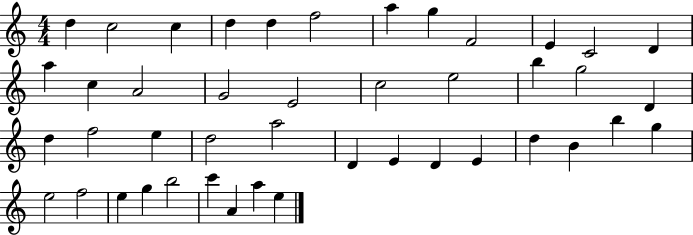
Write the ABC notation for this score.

X:1
T:
M:4/4
L:1/8
K:C
d2 c4 c2 | d2 d2 f4 | a2 g2 F4 | E2 C4 D2 |
a2 c2 A4 | G4 E4 | c4 e4 | b2 g4 D2 |
d2 f4 e2 | d4 a4 | D2 E2 D2 E2 | d2 B2 b2 g2 |
e4 f4 | e2 g2 b4 | c'2 A2 a2 e2 |]